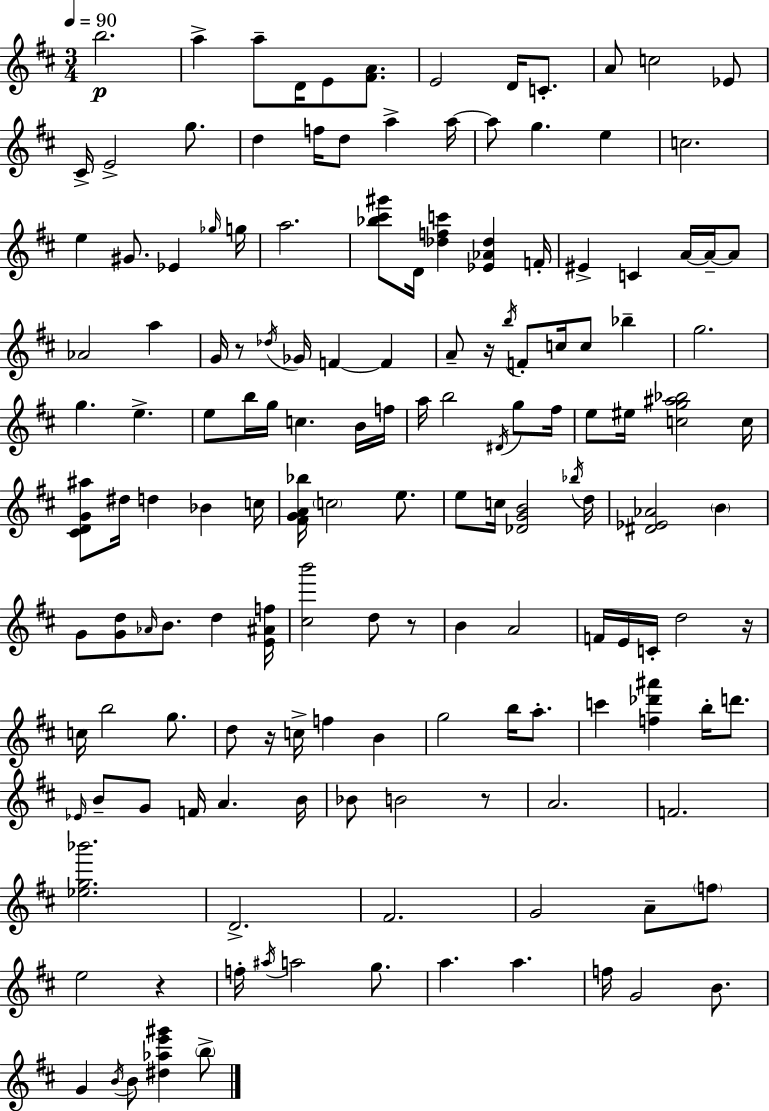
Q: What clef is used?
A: treble